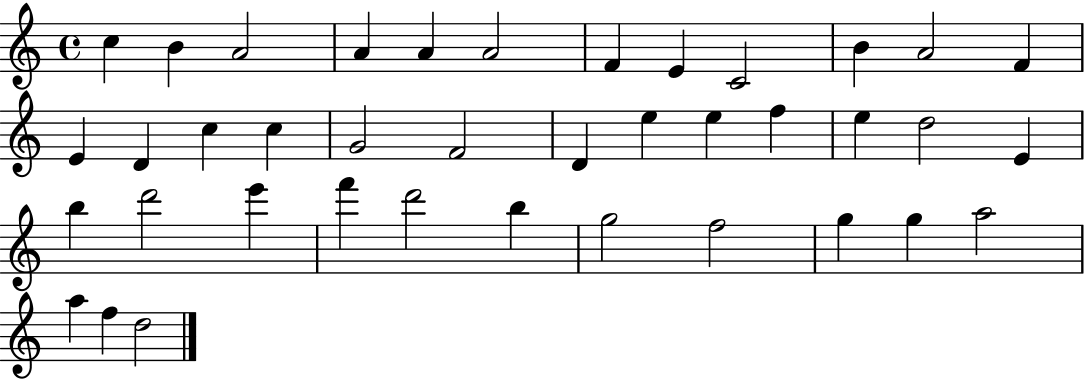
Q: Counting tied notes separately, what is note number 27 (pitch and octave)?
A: D6